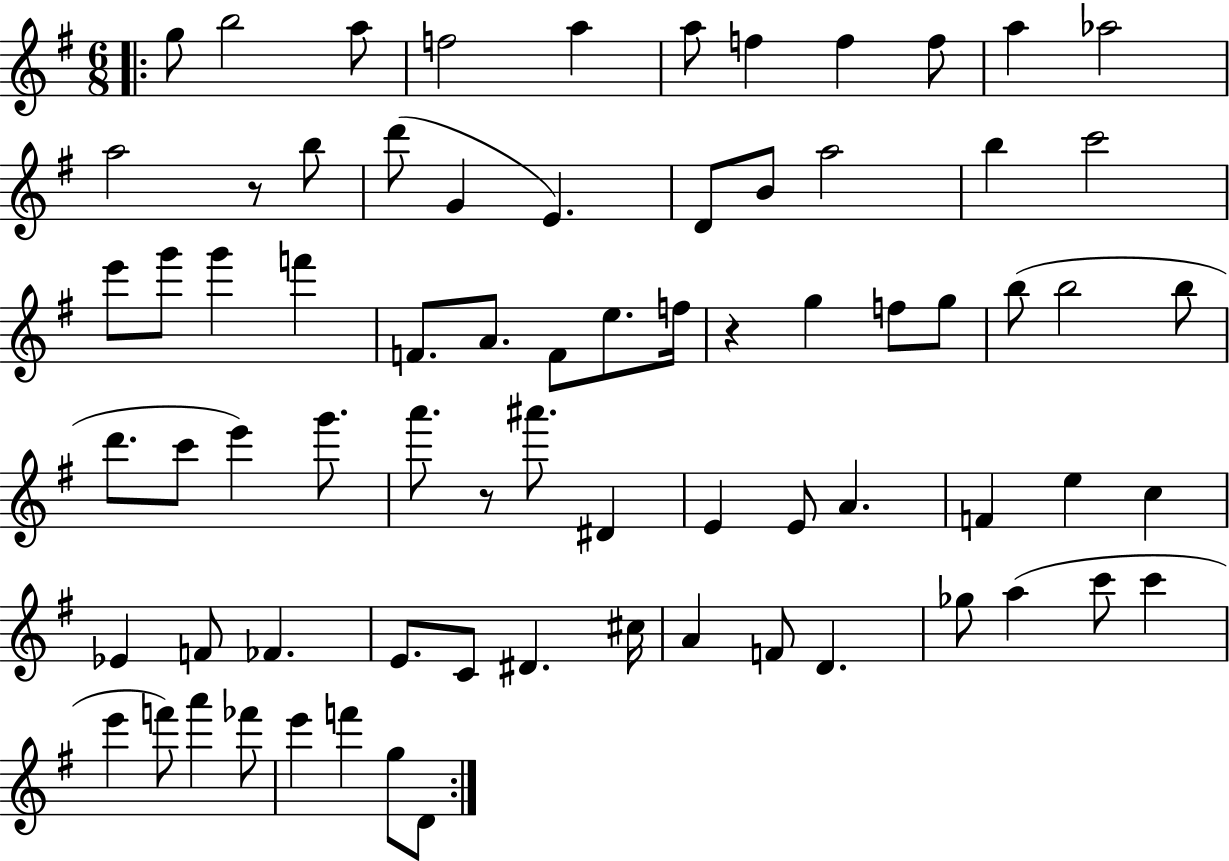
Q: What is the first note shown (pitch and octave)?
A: G5